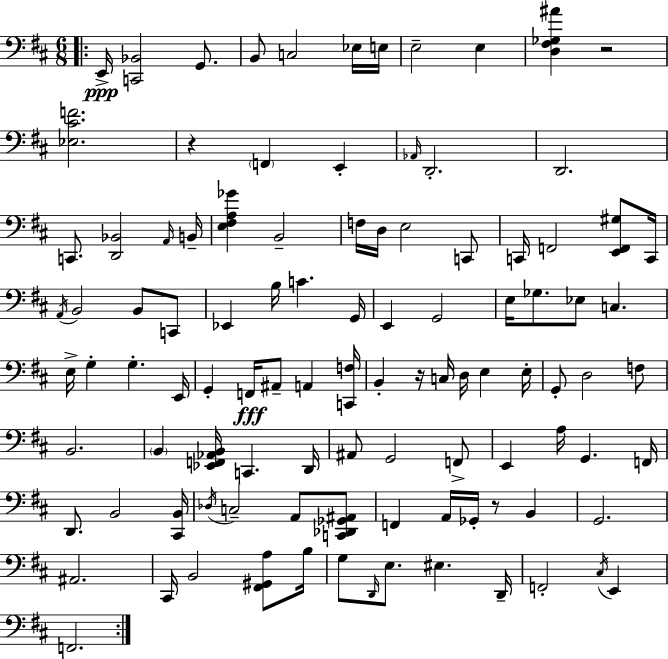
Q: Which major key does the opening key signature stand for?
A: D major